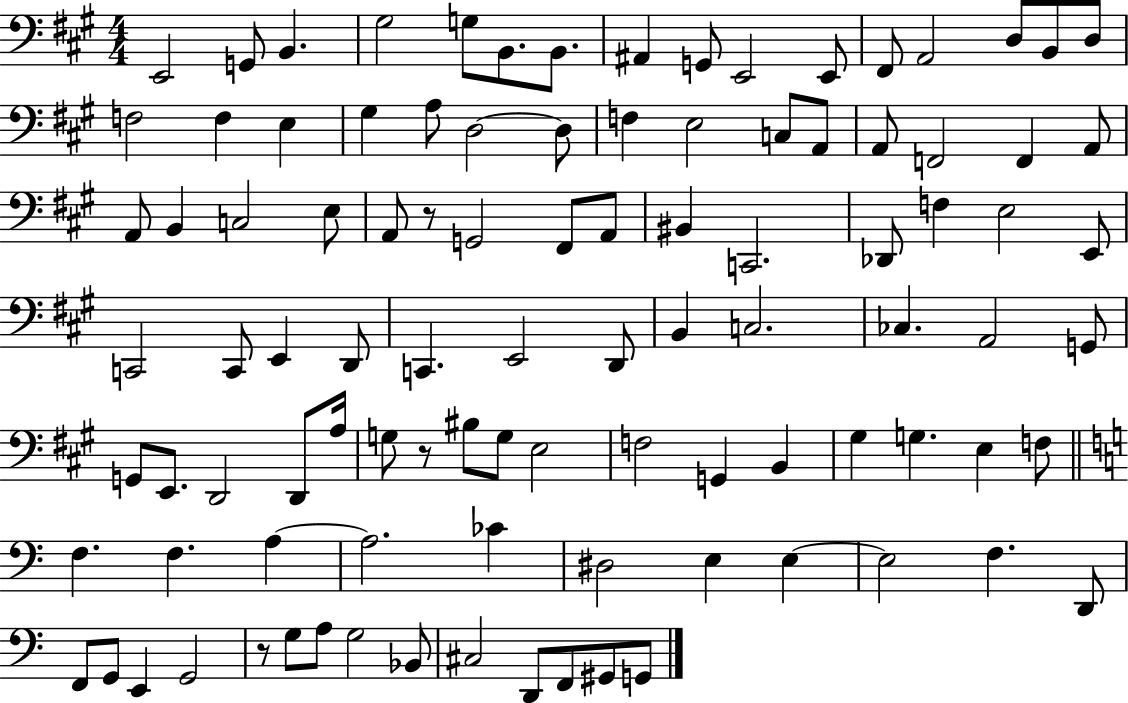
X:1
T:
M:4/4
L:1/8
K:A clef=bass
E,,4 =G,, B,,3 | G,4 =G, B,,3/2 B,,3/2 | ^A,,2 =G,, E,,4 E,, | F,, A,,4 D, B,, D, |
=F,4 =F,2 E,2 | G,2 A, D,4- D, | =F,2 E,4 =C, A,, | A,, =F,,4 =F,,2 A,, |
A,, B,,2 =C,4 E, | A,, z =G,,4 F,, A,, | ^B,,2 =C,,6 | _D,, =F,2 E,4 E,, |
=C,,4 =C,, E,,2 D,, | =C,,3 E,,4 D,, | B,,2 =C,6 | _C,3 A,,4 =G,, |
=G,, E,,3/2 D,,4 D,, A,/2 | =G, z ^B, =G, E,4 | =F,4 =G,,2 B,,2 | G,2 =G,3 E,2 =F, ||
K:C clef=bass
F,3 F,3 A,2- | A,6 _C2 | ^D,4 E,2 E,2- | E,4 F,3 D,, |
F,, G,, E,,2 G,,4 | z G, A, G,4 _B,, | ^C,4 D,, F,, ^G,, =G,, |]